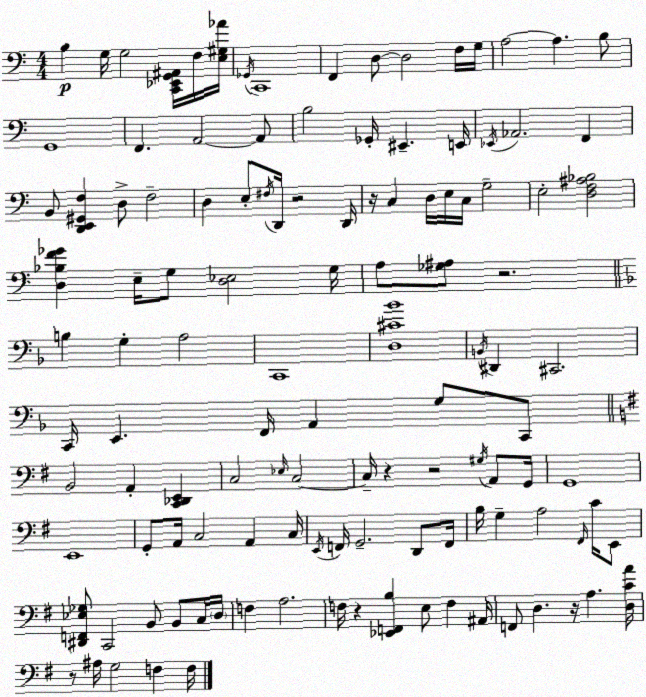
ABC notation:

X:1
T:
M:4/4
L:1/8
K:Am clef=bass
!p!B,2 G,/2 G,4 [C,,_E,,G,,^A,,]/2 F,/2 [=E,^G,_A]/2 | {/_G,,/2} C,,8 | F,,2 D,- D,4 F,/2 G,/2 | A,4- A,3 B, |
G,,8 | F,,3 A,,4- A,, | B,4 ._G,,/2 !tenuto!^E,,3 =E,,/2 | {/_E,,/2} _A,,6 F,,2 |
B,, [D,,E,,^G,,F,]2 !accent!D, !tenuto!F,4 | D,2 .E, {/^F,/2} D,,/2 z4 D,,/2 | z/2 C,2 D,/2 E,/2 C,/2 !tenuto!G,4 | .E,4 [D,F,^A,_B,]4 |
[D,_B,F_G]2 !tenuto!E,/2 =G, [D,_E,]4 =G,/2 | A, [_G,^A,] z6 ||
K:F clef=bass
=B,2 .G,2 A,4 | C,,8 | [D,^CB]8 | {/=B,,/2} ^D,,2 ^C,,6 |
C,,/2 E,,3 F,,/2 A,,2 G, C,, ||
K:G clef=bass
B,,4 .A,,2 [C,,_D,,E,,]2 | C,4 {_E,/2} C,4- | !tenuto!C,/2 z2 z4 {/^G,/2} A,, =G,,/2 | G,,8 |
E,,8 | .G,, A,,/2 C,4 A,,2 C,/2 | {/E,,/2} =F,,/2 !tenuto!G,,6 D,, =F,,/2 | B,/2 !tenuto!G,2 A,4 {F,,/2} C/2 E,, |
[^D,,=F,,_E,_G,] C,,4 B,, B,, C,/2 =D,/2 | =F,2 A,6 | =F,/2 z2 [_E,,=F,,B,]2 =E, =F,2 ^A,,/2 | =F,, D,3 z/2 A,3 [D,CA]/2 |
z ^A,/2 G,4 =F,2 =F,/2 |]